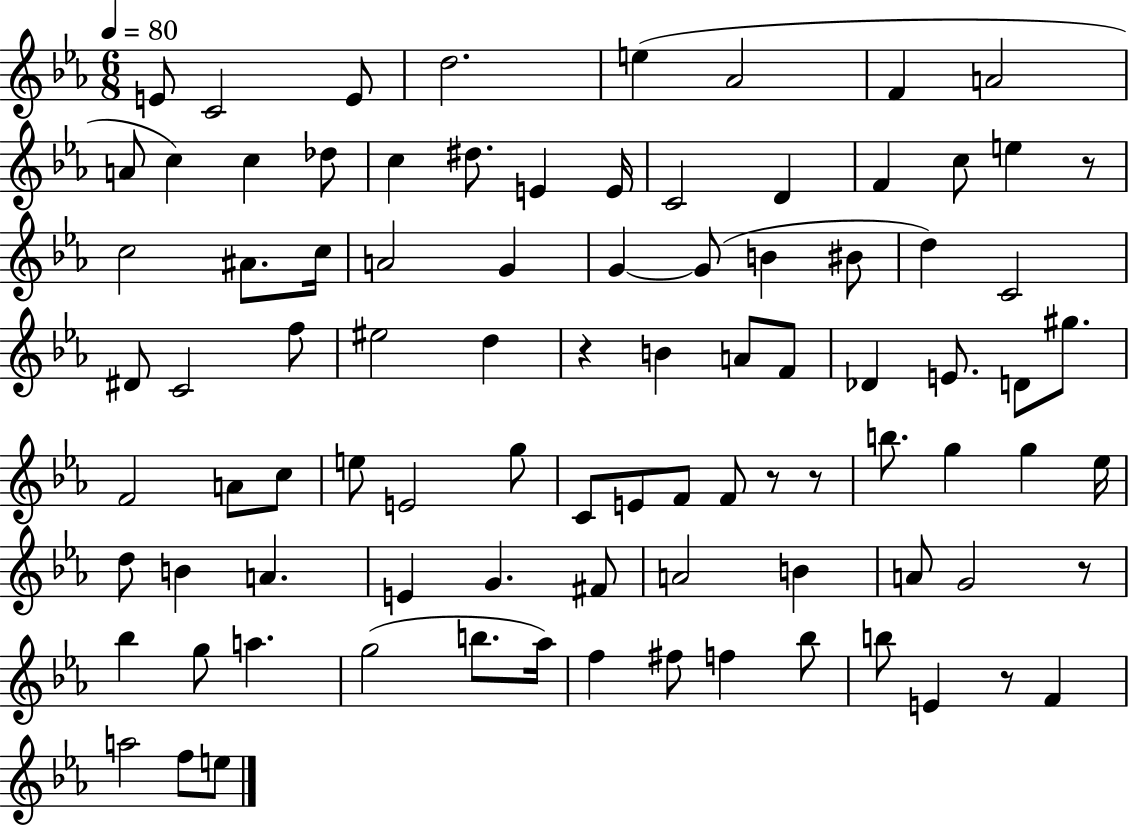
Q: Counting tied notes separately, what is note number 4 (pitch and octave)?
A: D5